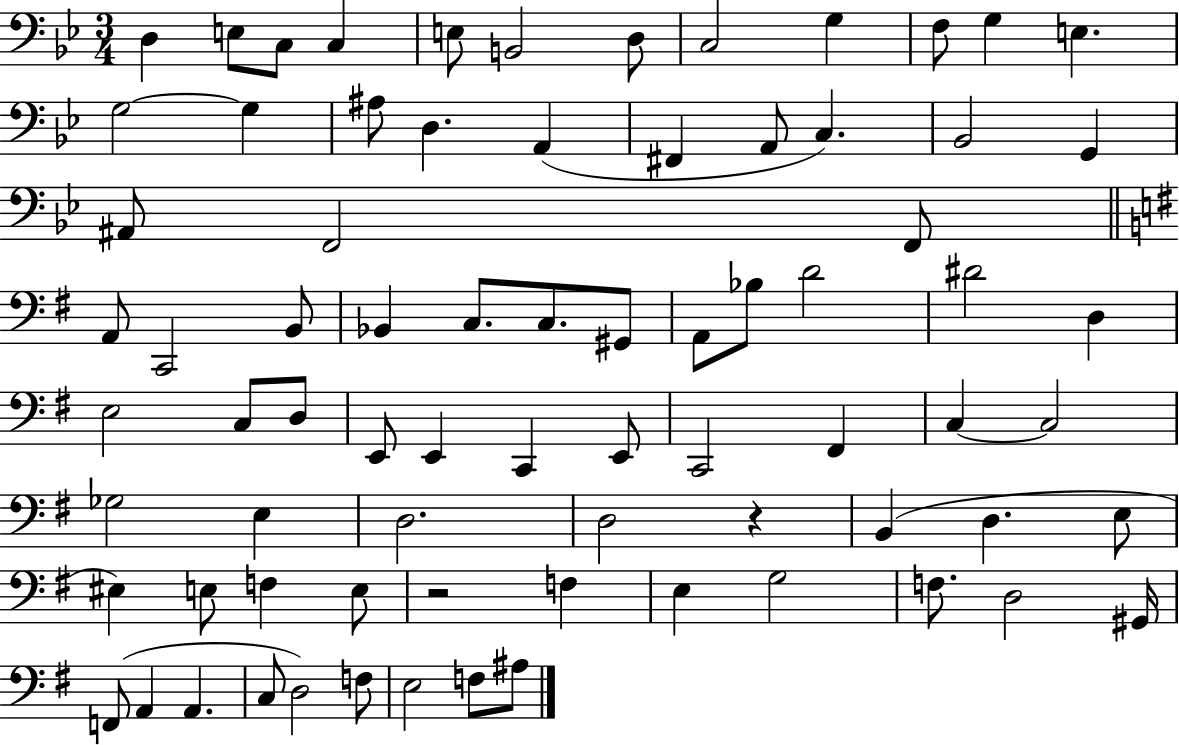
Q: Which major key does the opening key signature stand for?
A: Bb major